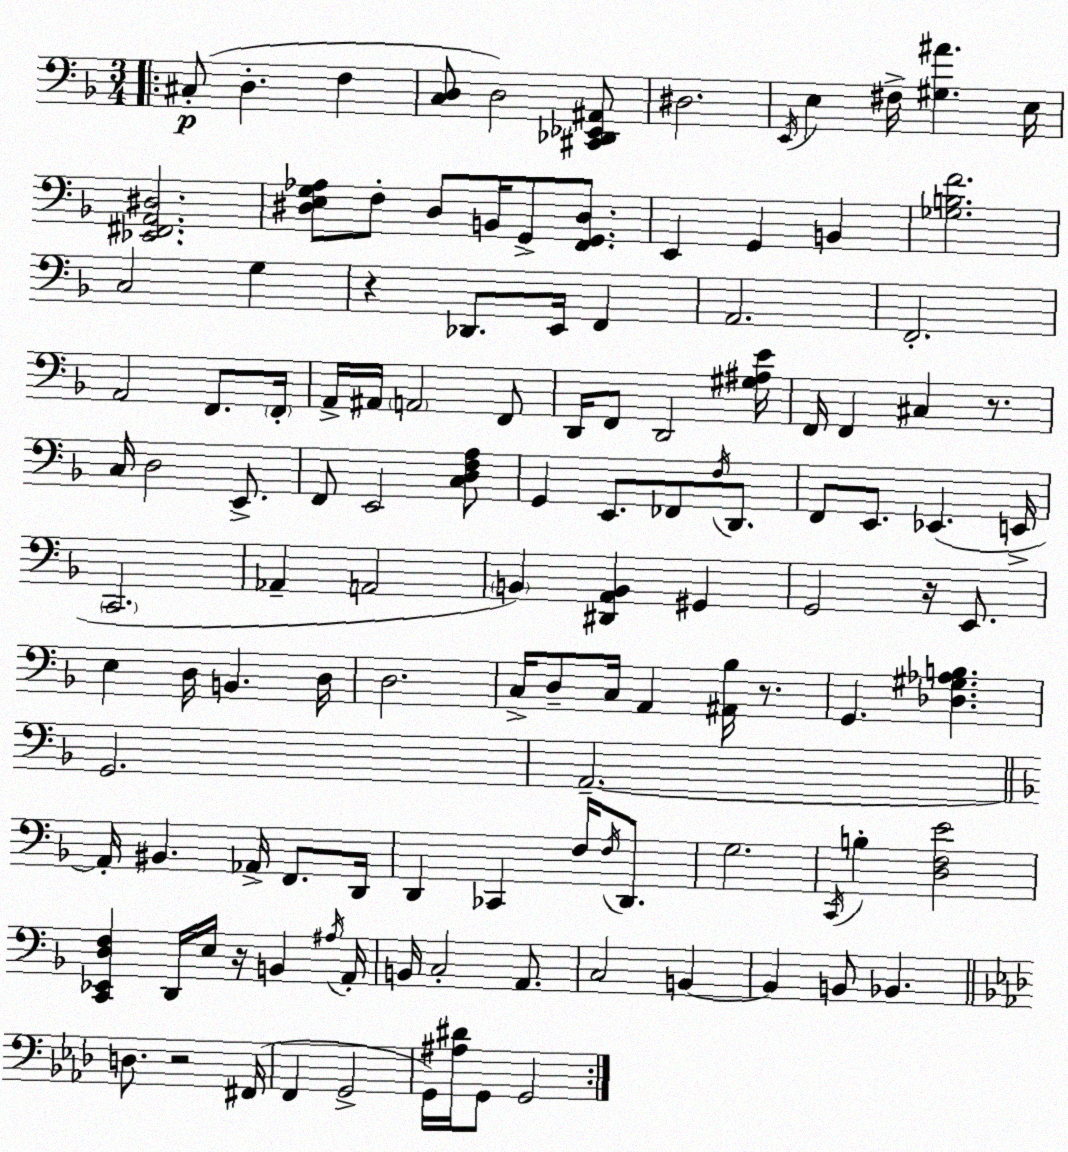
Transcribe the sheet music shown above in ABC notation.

X:1
T:
M:3/4
L:1/8
K:F clef=bass
|: (!p!.^C, .D,3 F,2 | [C,D,] D,4) [^C,,_D,,_E,,^A,,] | ^D,6 | {/E,,/2} E,2 !accent!^F,/2 [^G,^A]3 E,/2 |
[_E,,^F,,A,,^D,]6 | [^D,E,G,_A,] .F, ^D, =B,,/2 !accent!G,, [F,,G,,^D,]3/2 | E,,2 G,,2 =B,,2 | [_G,=B,F]6 |
C,4 G,2 | z2 _D,,3/2 E,,/2 F,,2 | A,,6 | .F,,6 |
A,,4 F,,3/2 .F,,/2 | !accent!A,,/2 ^A,,/2 =A,,4 F,, | D,,/2 F,, D,,4 [^G,^A,E]/2 | F,,/2 F,,2 ^C,2 z3/2 |
C,/2 D,4 !accent!E,,3/2 | F,, E,,4 [C,D,F,A,] | G,,2 E,,3/2 _F,, {/=F,/2} D,,3/2 | F,, E,,3/2 (_E,,3 !accent!=E,,/2 |
C,,6 | !tenuto!_A,,2 =A,,4 | =B,,2) [^D,,A,,=B,,]2 ^G,,2 | G,,4 z/2 E,,3/2 |
E,2 D,/2 =B,,3 D,/2 | D,6 | !accent!C,/2 !tenuto!D, C,/2 A,,2 [^A,,B,]/2 z3/2 | G,,3 [_D,^G,_A,=B,]3 |
G,,6 | !tenuto!A,,6- ||
K:Dm clef=bass
.A,,/2 ^B,,3 !accent!_A,,/2 F,,3/2 D,,/2 | D,,2 _C,,2 F,/2 {/F,/2} D,,3/2 | G,6 | {/C,,/2} .=B,2 [D,F,E]4 |
[C,,_E,,D,F,]2 D,,/2 =E,/2 z/2 =B,,2 {/^A,/2} .=A,,/2 | =B,,/2 .C,4 A,,3/2 | C,4 =B,,2- | =B,,2 =B,, _B,,3 ||
K:Ab clef=bass
=D,3/2 z4 (^F,,/2 | F,,2 !accent!G,,4 | G,,/2) [^A,^D]/2 G,, G,,4 :|